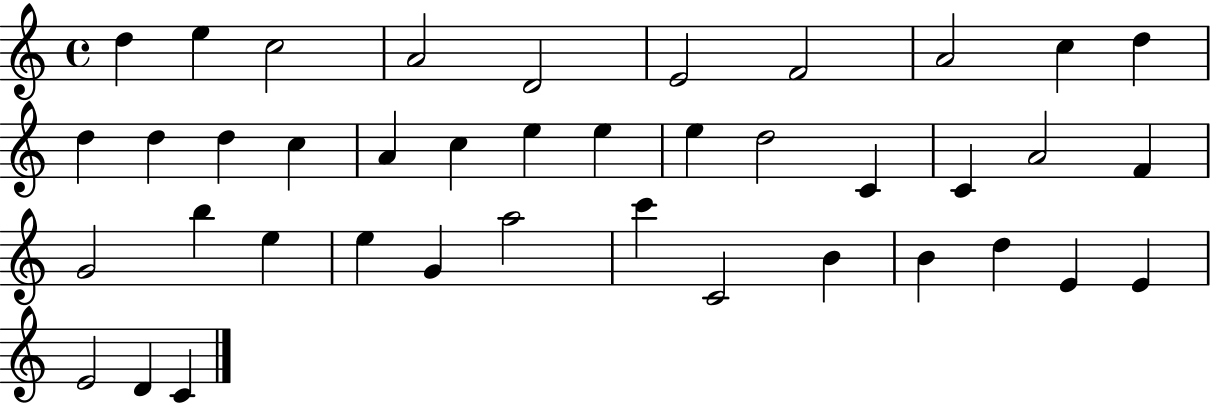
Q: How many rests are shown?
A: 0